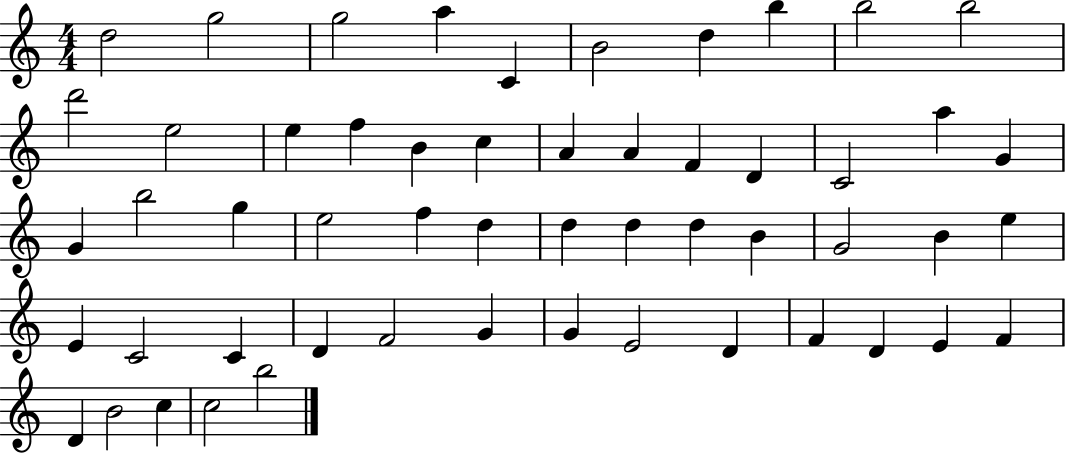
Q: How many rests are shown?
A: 0